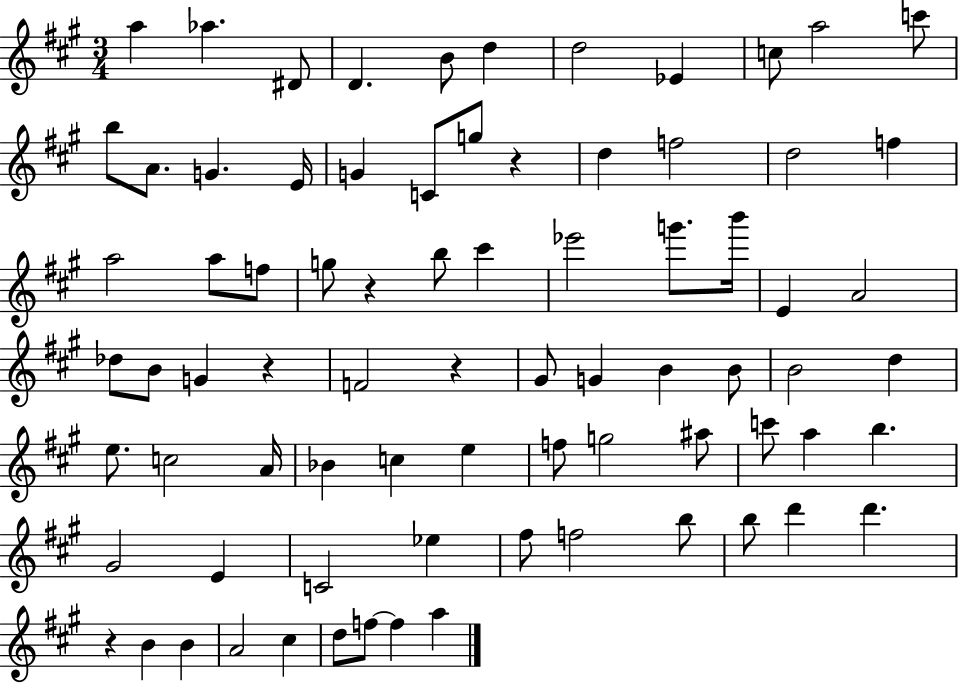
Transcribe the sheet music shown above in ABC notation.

X:1
T:
M:3/4
L:1/8
K:A
a2 _a3 ^D | D3 B d2 | d4 _E2 | =c a4 =c' |
b A3/2 =G3 E/2 | =G2 =C =g z2 | d2 =f4 | d4 =f2 |
a4 a =f | =g z2 b c'2 | _e'4 =g'3/2 b'/2 | E2 A4 |
_d B =G2 z2 | =F4 z2 | G =G2 B2 B | B4 d2 |
e3/2 =c4 A/2 | _B2 =c2 e2 | =f =g4 ^a | =c' a2 b3 |
G4 E2 | =C4 _e2 | f =f4 b | b d'2 d'3 |
z2 B2 B2 | A4 c2 | d =f- =f2 a2 |]